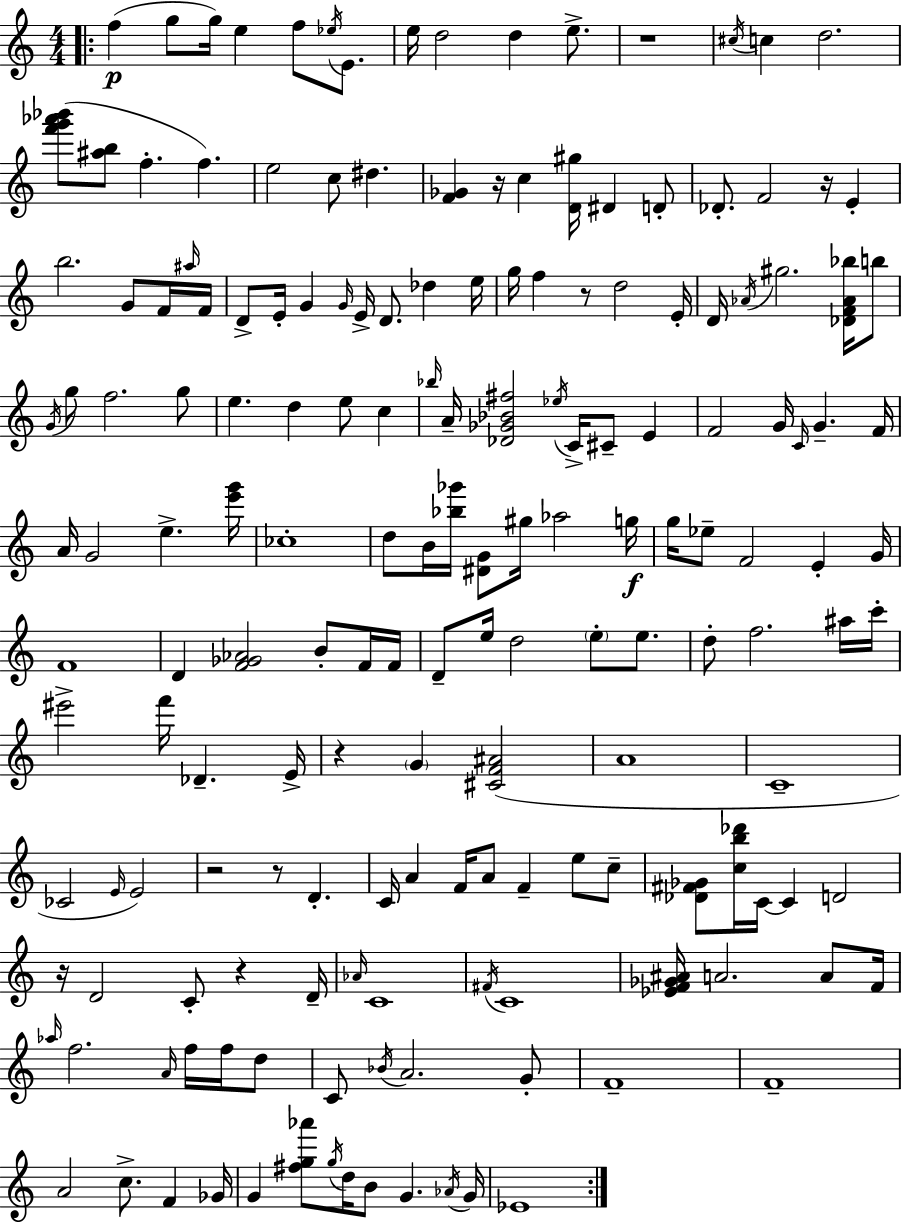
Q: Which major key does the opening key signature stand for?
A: C major